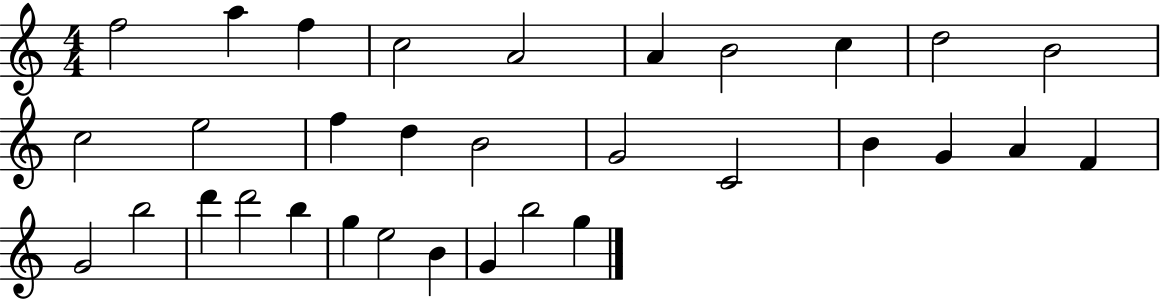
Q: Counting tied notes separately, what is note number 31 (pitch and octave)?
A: B5